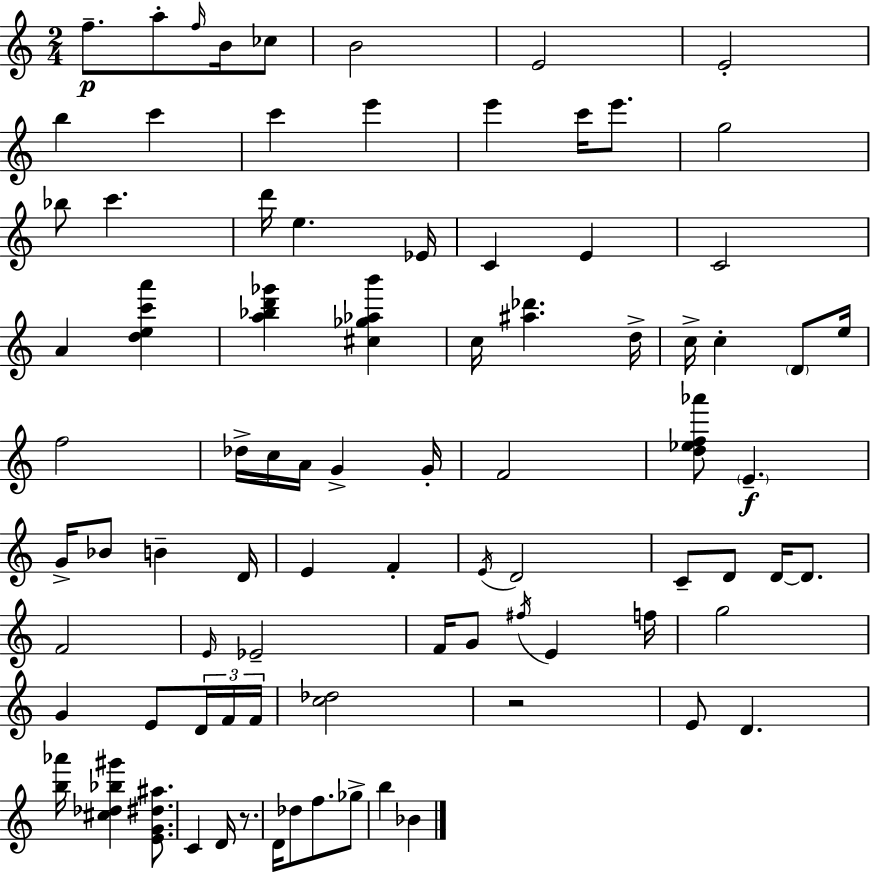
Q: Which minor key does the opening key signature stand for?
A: A minor